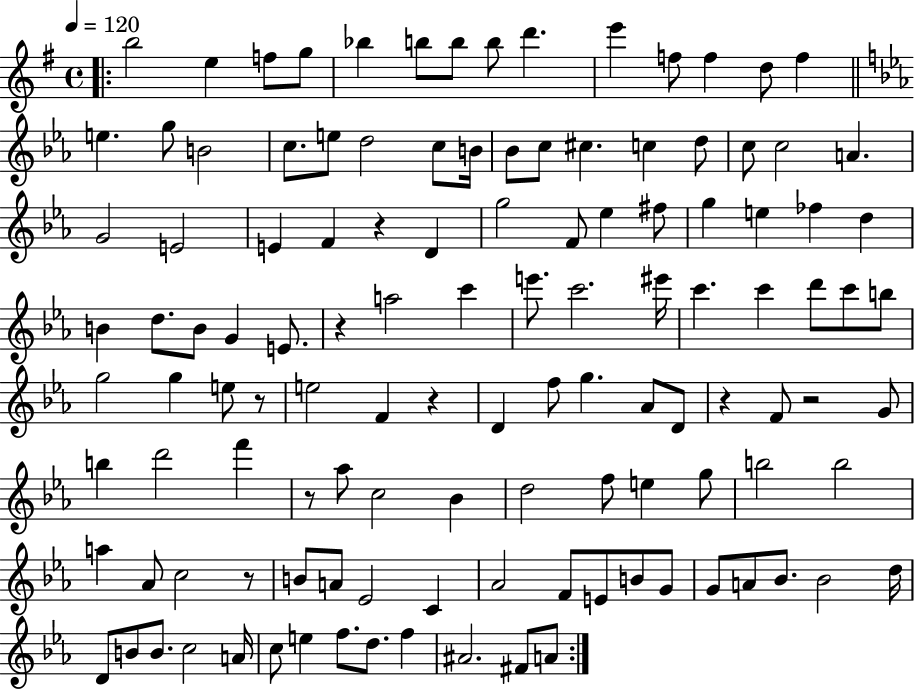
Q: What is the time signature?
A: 4/4